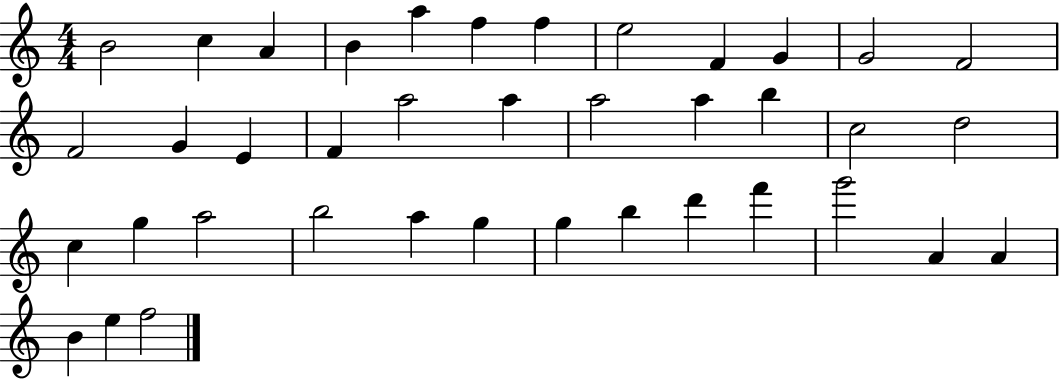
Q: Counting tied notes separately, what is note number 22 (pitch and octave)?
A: C5